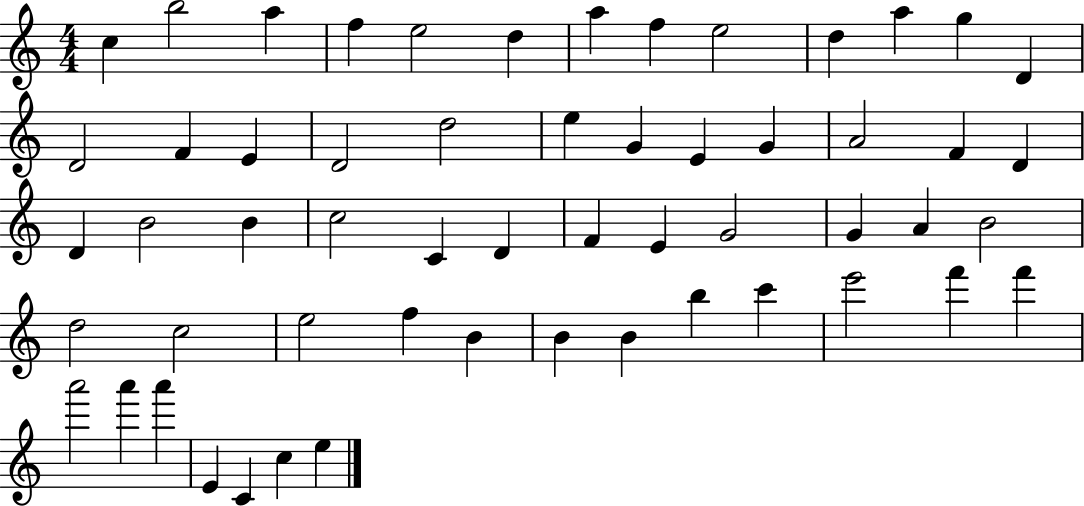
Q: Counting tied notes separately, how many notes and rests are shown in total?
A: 56